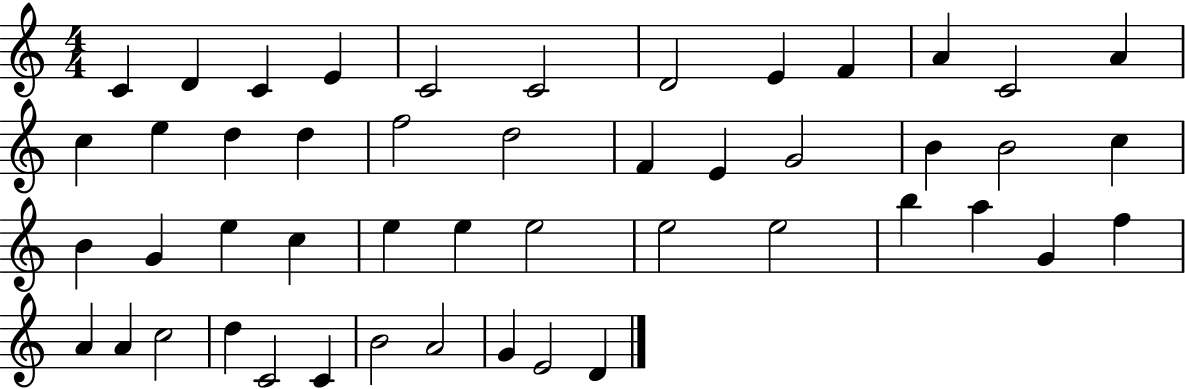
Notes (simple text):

C4/q D4/q C4/q E4/q C4/h C4/h D4/h E4/q F4/q A4/q C4/h A4/q C5/q E5/q D5/q D5/q F5/h D5/h F4/q E4/q G4/h B4/q B4/h C5/q B4/q G4/q E5/q C5/q E5/q E5/q E5/h E5/h E5/h B5/q A5/q G4/q F5/q A4/q A4/q C5/h D5/q C4/h C4/q B4/h A4/h G4/q E4/h D4/q